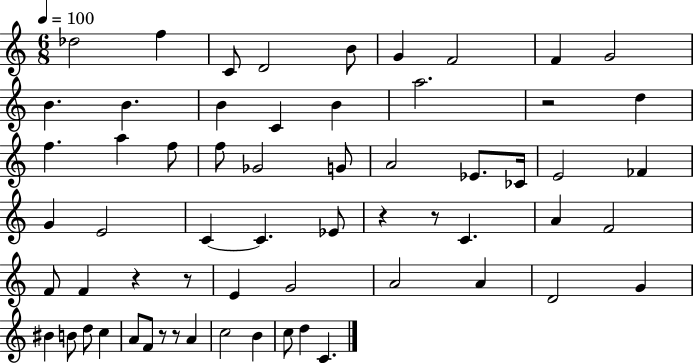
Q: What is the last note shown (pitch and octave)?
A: C4